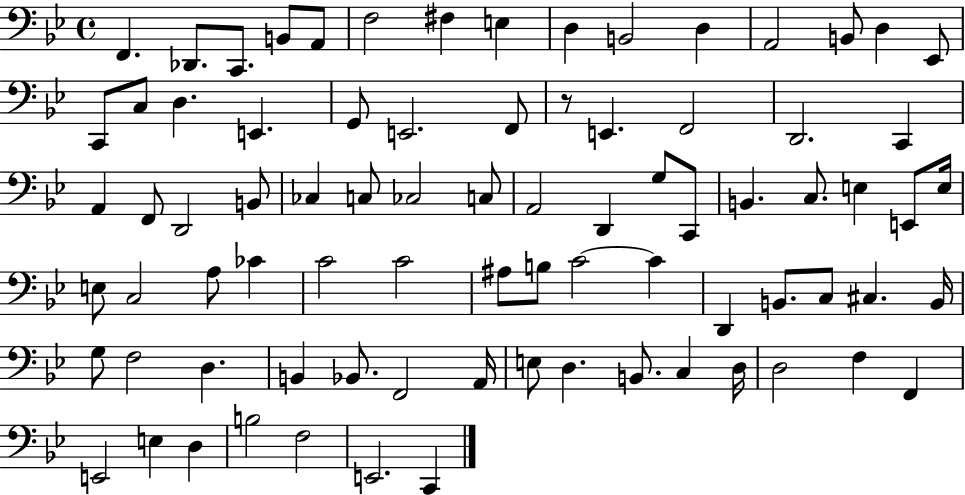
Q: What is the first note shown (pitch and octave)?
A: F2